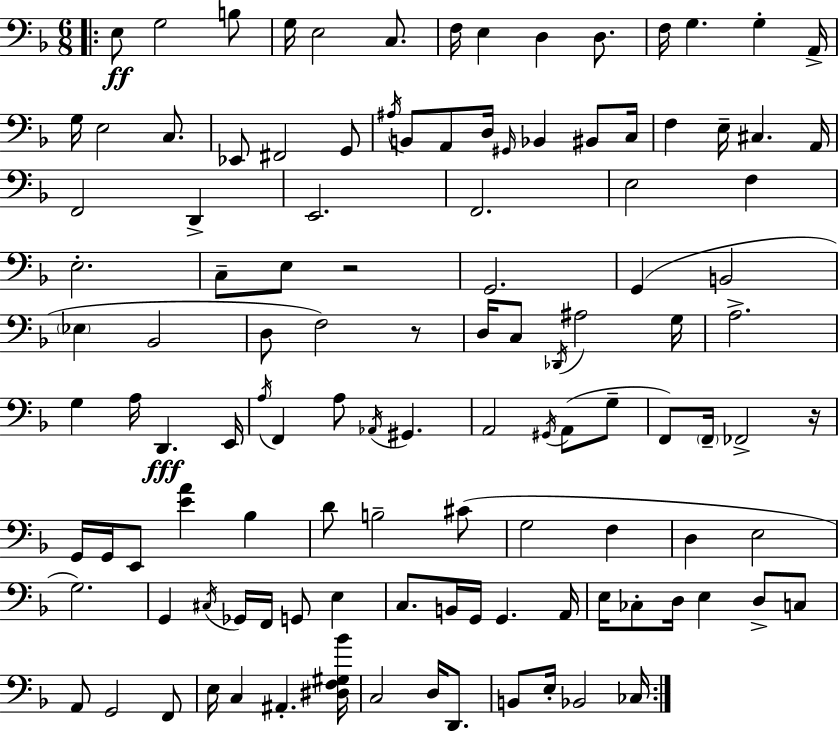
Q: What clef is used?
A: bass